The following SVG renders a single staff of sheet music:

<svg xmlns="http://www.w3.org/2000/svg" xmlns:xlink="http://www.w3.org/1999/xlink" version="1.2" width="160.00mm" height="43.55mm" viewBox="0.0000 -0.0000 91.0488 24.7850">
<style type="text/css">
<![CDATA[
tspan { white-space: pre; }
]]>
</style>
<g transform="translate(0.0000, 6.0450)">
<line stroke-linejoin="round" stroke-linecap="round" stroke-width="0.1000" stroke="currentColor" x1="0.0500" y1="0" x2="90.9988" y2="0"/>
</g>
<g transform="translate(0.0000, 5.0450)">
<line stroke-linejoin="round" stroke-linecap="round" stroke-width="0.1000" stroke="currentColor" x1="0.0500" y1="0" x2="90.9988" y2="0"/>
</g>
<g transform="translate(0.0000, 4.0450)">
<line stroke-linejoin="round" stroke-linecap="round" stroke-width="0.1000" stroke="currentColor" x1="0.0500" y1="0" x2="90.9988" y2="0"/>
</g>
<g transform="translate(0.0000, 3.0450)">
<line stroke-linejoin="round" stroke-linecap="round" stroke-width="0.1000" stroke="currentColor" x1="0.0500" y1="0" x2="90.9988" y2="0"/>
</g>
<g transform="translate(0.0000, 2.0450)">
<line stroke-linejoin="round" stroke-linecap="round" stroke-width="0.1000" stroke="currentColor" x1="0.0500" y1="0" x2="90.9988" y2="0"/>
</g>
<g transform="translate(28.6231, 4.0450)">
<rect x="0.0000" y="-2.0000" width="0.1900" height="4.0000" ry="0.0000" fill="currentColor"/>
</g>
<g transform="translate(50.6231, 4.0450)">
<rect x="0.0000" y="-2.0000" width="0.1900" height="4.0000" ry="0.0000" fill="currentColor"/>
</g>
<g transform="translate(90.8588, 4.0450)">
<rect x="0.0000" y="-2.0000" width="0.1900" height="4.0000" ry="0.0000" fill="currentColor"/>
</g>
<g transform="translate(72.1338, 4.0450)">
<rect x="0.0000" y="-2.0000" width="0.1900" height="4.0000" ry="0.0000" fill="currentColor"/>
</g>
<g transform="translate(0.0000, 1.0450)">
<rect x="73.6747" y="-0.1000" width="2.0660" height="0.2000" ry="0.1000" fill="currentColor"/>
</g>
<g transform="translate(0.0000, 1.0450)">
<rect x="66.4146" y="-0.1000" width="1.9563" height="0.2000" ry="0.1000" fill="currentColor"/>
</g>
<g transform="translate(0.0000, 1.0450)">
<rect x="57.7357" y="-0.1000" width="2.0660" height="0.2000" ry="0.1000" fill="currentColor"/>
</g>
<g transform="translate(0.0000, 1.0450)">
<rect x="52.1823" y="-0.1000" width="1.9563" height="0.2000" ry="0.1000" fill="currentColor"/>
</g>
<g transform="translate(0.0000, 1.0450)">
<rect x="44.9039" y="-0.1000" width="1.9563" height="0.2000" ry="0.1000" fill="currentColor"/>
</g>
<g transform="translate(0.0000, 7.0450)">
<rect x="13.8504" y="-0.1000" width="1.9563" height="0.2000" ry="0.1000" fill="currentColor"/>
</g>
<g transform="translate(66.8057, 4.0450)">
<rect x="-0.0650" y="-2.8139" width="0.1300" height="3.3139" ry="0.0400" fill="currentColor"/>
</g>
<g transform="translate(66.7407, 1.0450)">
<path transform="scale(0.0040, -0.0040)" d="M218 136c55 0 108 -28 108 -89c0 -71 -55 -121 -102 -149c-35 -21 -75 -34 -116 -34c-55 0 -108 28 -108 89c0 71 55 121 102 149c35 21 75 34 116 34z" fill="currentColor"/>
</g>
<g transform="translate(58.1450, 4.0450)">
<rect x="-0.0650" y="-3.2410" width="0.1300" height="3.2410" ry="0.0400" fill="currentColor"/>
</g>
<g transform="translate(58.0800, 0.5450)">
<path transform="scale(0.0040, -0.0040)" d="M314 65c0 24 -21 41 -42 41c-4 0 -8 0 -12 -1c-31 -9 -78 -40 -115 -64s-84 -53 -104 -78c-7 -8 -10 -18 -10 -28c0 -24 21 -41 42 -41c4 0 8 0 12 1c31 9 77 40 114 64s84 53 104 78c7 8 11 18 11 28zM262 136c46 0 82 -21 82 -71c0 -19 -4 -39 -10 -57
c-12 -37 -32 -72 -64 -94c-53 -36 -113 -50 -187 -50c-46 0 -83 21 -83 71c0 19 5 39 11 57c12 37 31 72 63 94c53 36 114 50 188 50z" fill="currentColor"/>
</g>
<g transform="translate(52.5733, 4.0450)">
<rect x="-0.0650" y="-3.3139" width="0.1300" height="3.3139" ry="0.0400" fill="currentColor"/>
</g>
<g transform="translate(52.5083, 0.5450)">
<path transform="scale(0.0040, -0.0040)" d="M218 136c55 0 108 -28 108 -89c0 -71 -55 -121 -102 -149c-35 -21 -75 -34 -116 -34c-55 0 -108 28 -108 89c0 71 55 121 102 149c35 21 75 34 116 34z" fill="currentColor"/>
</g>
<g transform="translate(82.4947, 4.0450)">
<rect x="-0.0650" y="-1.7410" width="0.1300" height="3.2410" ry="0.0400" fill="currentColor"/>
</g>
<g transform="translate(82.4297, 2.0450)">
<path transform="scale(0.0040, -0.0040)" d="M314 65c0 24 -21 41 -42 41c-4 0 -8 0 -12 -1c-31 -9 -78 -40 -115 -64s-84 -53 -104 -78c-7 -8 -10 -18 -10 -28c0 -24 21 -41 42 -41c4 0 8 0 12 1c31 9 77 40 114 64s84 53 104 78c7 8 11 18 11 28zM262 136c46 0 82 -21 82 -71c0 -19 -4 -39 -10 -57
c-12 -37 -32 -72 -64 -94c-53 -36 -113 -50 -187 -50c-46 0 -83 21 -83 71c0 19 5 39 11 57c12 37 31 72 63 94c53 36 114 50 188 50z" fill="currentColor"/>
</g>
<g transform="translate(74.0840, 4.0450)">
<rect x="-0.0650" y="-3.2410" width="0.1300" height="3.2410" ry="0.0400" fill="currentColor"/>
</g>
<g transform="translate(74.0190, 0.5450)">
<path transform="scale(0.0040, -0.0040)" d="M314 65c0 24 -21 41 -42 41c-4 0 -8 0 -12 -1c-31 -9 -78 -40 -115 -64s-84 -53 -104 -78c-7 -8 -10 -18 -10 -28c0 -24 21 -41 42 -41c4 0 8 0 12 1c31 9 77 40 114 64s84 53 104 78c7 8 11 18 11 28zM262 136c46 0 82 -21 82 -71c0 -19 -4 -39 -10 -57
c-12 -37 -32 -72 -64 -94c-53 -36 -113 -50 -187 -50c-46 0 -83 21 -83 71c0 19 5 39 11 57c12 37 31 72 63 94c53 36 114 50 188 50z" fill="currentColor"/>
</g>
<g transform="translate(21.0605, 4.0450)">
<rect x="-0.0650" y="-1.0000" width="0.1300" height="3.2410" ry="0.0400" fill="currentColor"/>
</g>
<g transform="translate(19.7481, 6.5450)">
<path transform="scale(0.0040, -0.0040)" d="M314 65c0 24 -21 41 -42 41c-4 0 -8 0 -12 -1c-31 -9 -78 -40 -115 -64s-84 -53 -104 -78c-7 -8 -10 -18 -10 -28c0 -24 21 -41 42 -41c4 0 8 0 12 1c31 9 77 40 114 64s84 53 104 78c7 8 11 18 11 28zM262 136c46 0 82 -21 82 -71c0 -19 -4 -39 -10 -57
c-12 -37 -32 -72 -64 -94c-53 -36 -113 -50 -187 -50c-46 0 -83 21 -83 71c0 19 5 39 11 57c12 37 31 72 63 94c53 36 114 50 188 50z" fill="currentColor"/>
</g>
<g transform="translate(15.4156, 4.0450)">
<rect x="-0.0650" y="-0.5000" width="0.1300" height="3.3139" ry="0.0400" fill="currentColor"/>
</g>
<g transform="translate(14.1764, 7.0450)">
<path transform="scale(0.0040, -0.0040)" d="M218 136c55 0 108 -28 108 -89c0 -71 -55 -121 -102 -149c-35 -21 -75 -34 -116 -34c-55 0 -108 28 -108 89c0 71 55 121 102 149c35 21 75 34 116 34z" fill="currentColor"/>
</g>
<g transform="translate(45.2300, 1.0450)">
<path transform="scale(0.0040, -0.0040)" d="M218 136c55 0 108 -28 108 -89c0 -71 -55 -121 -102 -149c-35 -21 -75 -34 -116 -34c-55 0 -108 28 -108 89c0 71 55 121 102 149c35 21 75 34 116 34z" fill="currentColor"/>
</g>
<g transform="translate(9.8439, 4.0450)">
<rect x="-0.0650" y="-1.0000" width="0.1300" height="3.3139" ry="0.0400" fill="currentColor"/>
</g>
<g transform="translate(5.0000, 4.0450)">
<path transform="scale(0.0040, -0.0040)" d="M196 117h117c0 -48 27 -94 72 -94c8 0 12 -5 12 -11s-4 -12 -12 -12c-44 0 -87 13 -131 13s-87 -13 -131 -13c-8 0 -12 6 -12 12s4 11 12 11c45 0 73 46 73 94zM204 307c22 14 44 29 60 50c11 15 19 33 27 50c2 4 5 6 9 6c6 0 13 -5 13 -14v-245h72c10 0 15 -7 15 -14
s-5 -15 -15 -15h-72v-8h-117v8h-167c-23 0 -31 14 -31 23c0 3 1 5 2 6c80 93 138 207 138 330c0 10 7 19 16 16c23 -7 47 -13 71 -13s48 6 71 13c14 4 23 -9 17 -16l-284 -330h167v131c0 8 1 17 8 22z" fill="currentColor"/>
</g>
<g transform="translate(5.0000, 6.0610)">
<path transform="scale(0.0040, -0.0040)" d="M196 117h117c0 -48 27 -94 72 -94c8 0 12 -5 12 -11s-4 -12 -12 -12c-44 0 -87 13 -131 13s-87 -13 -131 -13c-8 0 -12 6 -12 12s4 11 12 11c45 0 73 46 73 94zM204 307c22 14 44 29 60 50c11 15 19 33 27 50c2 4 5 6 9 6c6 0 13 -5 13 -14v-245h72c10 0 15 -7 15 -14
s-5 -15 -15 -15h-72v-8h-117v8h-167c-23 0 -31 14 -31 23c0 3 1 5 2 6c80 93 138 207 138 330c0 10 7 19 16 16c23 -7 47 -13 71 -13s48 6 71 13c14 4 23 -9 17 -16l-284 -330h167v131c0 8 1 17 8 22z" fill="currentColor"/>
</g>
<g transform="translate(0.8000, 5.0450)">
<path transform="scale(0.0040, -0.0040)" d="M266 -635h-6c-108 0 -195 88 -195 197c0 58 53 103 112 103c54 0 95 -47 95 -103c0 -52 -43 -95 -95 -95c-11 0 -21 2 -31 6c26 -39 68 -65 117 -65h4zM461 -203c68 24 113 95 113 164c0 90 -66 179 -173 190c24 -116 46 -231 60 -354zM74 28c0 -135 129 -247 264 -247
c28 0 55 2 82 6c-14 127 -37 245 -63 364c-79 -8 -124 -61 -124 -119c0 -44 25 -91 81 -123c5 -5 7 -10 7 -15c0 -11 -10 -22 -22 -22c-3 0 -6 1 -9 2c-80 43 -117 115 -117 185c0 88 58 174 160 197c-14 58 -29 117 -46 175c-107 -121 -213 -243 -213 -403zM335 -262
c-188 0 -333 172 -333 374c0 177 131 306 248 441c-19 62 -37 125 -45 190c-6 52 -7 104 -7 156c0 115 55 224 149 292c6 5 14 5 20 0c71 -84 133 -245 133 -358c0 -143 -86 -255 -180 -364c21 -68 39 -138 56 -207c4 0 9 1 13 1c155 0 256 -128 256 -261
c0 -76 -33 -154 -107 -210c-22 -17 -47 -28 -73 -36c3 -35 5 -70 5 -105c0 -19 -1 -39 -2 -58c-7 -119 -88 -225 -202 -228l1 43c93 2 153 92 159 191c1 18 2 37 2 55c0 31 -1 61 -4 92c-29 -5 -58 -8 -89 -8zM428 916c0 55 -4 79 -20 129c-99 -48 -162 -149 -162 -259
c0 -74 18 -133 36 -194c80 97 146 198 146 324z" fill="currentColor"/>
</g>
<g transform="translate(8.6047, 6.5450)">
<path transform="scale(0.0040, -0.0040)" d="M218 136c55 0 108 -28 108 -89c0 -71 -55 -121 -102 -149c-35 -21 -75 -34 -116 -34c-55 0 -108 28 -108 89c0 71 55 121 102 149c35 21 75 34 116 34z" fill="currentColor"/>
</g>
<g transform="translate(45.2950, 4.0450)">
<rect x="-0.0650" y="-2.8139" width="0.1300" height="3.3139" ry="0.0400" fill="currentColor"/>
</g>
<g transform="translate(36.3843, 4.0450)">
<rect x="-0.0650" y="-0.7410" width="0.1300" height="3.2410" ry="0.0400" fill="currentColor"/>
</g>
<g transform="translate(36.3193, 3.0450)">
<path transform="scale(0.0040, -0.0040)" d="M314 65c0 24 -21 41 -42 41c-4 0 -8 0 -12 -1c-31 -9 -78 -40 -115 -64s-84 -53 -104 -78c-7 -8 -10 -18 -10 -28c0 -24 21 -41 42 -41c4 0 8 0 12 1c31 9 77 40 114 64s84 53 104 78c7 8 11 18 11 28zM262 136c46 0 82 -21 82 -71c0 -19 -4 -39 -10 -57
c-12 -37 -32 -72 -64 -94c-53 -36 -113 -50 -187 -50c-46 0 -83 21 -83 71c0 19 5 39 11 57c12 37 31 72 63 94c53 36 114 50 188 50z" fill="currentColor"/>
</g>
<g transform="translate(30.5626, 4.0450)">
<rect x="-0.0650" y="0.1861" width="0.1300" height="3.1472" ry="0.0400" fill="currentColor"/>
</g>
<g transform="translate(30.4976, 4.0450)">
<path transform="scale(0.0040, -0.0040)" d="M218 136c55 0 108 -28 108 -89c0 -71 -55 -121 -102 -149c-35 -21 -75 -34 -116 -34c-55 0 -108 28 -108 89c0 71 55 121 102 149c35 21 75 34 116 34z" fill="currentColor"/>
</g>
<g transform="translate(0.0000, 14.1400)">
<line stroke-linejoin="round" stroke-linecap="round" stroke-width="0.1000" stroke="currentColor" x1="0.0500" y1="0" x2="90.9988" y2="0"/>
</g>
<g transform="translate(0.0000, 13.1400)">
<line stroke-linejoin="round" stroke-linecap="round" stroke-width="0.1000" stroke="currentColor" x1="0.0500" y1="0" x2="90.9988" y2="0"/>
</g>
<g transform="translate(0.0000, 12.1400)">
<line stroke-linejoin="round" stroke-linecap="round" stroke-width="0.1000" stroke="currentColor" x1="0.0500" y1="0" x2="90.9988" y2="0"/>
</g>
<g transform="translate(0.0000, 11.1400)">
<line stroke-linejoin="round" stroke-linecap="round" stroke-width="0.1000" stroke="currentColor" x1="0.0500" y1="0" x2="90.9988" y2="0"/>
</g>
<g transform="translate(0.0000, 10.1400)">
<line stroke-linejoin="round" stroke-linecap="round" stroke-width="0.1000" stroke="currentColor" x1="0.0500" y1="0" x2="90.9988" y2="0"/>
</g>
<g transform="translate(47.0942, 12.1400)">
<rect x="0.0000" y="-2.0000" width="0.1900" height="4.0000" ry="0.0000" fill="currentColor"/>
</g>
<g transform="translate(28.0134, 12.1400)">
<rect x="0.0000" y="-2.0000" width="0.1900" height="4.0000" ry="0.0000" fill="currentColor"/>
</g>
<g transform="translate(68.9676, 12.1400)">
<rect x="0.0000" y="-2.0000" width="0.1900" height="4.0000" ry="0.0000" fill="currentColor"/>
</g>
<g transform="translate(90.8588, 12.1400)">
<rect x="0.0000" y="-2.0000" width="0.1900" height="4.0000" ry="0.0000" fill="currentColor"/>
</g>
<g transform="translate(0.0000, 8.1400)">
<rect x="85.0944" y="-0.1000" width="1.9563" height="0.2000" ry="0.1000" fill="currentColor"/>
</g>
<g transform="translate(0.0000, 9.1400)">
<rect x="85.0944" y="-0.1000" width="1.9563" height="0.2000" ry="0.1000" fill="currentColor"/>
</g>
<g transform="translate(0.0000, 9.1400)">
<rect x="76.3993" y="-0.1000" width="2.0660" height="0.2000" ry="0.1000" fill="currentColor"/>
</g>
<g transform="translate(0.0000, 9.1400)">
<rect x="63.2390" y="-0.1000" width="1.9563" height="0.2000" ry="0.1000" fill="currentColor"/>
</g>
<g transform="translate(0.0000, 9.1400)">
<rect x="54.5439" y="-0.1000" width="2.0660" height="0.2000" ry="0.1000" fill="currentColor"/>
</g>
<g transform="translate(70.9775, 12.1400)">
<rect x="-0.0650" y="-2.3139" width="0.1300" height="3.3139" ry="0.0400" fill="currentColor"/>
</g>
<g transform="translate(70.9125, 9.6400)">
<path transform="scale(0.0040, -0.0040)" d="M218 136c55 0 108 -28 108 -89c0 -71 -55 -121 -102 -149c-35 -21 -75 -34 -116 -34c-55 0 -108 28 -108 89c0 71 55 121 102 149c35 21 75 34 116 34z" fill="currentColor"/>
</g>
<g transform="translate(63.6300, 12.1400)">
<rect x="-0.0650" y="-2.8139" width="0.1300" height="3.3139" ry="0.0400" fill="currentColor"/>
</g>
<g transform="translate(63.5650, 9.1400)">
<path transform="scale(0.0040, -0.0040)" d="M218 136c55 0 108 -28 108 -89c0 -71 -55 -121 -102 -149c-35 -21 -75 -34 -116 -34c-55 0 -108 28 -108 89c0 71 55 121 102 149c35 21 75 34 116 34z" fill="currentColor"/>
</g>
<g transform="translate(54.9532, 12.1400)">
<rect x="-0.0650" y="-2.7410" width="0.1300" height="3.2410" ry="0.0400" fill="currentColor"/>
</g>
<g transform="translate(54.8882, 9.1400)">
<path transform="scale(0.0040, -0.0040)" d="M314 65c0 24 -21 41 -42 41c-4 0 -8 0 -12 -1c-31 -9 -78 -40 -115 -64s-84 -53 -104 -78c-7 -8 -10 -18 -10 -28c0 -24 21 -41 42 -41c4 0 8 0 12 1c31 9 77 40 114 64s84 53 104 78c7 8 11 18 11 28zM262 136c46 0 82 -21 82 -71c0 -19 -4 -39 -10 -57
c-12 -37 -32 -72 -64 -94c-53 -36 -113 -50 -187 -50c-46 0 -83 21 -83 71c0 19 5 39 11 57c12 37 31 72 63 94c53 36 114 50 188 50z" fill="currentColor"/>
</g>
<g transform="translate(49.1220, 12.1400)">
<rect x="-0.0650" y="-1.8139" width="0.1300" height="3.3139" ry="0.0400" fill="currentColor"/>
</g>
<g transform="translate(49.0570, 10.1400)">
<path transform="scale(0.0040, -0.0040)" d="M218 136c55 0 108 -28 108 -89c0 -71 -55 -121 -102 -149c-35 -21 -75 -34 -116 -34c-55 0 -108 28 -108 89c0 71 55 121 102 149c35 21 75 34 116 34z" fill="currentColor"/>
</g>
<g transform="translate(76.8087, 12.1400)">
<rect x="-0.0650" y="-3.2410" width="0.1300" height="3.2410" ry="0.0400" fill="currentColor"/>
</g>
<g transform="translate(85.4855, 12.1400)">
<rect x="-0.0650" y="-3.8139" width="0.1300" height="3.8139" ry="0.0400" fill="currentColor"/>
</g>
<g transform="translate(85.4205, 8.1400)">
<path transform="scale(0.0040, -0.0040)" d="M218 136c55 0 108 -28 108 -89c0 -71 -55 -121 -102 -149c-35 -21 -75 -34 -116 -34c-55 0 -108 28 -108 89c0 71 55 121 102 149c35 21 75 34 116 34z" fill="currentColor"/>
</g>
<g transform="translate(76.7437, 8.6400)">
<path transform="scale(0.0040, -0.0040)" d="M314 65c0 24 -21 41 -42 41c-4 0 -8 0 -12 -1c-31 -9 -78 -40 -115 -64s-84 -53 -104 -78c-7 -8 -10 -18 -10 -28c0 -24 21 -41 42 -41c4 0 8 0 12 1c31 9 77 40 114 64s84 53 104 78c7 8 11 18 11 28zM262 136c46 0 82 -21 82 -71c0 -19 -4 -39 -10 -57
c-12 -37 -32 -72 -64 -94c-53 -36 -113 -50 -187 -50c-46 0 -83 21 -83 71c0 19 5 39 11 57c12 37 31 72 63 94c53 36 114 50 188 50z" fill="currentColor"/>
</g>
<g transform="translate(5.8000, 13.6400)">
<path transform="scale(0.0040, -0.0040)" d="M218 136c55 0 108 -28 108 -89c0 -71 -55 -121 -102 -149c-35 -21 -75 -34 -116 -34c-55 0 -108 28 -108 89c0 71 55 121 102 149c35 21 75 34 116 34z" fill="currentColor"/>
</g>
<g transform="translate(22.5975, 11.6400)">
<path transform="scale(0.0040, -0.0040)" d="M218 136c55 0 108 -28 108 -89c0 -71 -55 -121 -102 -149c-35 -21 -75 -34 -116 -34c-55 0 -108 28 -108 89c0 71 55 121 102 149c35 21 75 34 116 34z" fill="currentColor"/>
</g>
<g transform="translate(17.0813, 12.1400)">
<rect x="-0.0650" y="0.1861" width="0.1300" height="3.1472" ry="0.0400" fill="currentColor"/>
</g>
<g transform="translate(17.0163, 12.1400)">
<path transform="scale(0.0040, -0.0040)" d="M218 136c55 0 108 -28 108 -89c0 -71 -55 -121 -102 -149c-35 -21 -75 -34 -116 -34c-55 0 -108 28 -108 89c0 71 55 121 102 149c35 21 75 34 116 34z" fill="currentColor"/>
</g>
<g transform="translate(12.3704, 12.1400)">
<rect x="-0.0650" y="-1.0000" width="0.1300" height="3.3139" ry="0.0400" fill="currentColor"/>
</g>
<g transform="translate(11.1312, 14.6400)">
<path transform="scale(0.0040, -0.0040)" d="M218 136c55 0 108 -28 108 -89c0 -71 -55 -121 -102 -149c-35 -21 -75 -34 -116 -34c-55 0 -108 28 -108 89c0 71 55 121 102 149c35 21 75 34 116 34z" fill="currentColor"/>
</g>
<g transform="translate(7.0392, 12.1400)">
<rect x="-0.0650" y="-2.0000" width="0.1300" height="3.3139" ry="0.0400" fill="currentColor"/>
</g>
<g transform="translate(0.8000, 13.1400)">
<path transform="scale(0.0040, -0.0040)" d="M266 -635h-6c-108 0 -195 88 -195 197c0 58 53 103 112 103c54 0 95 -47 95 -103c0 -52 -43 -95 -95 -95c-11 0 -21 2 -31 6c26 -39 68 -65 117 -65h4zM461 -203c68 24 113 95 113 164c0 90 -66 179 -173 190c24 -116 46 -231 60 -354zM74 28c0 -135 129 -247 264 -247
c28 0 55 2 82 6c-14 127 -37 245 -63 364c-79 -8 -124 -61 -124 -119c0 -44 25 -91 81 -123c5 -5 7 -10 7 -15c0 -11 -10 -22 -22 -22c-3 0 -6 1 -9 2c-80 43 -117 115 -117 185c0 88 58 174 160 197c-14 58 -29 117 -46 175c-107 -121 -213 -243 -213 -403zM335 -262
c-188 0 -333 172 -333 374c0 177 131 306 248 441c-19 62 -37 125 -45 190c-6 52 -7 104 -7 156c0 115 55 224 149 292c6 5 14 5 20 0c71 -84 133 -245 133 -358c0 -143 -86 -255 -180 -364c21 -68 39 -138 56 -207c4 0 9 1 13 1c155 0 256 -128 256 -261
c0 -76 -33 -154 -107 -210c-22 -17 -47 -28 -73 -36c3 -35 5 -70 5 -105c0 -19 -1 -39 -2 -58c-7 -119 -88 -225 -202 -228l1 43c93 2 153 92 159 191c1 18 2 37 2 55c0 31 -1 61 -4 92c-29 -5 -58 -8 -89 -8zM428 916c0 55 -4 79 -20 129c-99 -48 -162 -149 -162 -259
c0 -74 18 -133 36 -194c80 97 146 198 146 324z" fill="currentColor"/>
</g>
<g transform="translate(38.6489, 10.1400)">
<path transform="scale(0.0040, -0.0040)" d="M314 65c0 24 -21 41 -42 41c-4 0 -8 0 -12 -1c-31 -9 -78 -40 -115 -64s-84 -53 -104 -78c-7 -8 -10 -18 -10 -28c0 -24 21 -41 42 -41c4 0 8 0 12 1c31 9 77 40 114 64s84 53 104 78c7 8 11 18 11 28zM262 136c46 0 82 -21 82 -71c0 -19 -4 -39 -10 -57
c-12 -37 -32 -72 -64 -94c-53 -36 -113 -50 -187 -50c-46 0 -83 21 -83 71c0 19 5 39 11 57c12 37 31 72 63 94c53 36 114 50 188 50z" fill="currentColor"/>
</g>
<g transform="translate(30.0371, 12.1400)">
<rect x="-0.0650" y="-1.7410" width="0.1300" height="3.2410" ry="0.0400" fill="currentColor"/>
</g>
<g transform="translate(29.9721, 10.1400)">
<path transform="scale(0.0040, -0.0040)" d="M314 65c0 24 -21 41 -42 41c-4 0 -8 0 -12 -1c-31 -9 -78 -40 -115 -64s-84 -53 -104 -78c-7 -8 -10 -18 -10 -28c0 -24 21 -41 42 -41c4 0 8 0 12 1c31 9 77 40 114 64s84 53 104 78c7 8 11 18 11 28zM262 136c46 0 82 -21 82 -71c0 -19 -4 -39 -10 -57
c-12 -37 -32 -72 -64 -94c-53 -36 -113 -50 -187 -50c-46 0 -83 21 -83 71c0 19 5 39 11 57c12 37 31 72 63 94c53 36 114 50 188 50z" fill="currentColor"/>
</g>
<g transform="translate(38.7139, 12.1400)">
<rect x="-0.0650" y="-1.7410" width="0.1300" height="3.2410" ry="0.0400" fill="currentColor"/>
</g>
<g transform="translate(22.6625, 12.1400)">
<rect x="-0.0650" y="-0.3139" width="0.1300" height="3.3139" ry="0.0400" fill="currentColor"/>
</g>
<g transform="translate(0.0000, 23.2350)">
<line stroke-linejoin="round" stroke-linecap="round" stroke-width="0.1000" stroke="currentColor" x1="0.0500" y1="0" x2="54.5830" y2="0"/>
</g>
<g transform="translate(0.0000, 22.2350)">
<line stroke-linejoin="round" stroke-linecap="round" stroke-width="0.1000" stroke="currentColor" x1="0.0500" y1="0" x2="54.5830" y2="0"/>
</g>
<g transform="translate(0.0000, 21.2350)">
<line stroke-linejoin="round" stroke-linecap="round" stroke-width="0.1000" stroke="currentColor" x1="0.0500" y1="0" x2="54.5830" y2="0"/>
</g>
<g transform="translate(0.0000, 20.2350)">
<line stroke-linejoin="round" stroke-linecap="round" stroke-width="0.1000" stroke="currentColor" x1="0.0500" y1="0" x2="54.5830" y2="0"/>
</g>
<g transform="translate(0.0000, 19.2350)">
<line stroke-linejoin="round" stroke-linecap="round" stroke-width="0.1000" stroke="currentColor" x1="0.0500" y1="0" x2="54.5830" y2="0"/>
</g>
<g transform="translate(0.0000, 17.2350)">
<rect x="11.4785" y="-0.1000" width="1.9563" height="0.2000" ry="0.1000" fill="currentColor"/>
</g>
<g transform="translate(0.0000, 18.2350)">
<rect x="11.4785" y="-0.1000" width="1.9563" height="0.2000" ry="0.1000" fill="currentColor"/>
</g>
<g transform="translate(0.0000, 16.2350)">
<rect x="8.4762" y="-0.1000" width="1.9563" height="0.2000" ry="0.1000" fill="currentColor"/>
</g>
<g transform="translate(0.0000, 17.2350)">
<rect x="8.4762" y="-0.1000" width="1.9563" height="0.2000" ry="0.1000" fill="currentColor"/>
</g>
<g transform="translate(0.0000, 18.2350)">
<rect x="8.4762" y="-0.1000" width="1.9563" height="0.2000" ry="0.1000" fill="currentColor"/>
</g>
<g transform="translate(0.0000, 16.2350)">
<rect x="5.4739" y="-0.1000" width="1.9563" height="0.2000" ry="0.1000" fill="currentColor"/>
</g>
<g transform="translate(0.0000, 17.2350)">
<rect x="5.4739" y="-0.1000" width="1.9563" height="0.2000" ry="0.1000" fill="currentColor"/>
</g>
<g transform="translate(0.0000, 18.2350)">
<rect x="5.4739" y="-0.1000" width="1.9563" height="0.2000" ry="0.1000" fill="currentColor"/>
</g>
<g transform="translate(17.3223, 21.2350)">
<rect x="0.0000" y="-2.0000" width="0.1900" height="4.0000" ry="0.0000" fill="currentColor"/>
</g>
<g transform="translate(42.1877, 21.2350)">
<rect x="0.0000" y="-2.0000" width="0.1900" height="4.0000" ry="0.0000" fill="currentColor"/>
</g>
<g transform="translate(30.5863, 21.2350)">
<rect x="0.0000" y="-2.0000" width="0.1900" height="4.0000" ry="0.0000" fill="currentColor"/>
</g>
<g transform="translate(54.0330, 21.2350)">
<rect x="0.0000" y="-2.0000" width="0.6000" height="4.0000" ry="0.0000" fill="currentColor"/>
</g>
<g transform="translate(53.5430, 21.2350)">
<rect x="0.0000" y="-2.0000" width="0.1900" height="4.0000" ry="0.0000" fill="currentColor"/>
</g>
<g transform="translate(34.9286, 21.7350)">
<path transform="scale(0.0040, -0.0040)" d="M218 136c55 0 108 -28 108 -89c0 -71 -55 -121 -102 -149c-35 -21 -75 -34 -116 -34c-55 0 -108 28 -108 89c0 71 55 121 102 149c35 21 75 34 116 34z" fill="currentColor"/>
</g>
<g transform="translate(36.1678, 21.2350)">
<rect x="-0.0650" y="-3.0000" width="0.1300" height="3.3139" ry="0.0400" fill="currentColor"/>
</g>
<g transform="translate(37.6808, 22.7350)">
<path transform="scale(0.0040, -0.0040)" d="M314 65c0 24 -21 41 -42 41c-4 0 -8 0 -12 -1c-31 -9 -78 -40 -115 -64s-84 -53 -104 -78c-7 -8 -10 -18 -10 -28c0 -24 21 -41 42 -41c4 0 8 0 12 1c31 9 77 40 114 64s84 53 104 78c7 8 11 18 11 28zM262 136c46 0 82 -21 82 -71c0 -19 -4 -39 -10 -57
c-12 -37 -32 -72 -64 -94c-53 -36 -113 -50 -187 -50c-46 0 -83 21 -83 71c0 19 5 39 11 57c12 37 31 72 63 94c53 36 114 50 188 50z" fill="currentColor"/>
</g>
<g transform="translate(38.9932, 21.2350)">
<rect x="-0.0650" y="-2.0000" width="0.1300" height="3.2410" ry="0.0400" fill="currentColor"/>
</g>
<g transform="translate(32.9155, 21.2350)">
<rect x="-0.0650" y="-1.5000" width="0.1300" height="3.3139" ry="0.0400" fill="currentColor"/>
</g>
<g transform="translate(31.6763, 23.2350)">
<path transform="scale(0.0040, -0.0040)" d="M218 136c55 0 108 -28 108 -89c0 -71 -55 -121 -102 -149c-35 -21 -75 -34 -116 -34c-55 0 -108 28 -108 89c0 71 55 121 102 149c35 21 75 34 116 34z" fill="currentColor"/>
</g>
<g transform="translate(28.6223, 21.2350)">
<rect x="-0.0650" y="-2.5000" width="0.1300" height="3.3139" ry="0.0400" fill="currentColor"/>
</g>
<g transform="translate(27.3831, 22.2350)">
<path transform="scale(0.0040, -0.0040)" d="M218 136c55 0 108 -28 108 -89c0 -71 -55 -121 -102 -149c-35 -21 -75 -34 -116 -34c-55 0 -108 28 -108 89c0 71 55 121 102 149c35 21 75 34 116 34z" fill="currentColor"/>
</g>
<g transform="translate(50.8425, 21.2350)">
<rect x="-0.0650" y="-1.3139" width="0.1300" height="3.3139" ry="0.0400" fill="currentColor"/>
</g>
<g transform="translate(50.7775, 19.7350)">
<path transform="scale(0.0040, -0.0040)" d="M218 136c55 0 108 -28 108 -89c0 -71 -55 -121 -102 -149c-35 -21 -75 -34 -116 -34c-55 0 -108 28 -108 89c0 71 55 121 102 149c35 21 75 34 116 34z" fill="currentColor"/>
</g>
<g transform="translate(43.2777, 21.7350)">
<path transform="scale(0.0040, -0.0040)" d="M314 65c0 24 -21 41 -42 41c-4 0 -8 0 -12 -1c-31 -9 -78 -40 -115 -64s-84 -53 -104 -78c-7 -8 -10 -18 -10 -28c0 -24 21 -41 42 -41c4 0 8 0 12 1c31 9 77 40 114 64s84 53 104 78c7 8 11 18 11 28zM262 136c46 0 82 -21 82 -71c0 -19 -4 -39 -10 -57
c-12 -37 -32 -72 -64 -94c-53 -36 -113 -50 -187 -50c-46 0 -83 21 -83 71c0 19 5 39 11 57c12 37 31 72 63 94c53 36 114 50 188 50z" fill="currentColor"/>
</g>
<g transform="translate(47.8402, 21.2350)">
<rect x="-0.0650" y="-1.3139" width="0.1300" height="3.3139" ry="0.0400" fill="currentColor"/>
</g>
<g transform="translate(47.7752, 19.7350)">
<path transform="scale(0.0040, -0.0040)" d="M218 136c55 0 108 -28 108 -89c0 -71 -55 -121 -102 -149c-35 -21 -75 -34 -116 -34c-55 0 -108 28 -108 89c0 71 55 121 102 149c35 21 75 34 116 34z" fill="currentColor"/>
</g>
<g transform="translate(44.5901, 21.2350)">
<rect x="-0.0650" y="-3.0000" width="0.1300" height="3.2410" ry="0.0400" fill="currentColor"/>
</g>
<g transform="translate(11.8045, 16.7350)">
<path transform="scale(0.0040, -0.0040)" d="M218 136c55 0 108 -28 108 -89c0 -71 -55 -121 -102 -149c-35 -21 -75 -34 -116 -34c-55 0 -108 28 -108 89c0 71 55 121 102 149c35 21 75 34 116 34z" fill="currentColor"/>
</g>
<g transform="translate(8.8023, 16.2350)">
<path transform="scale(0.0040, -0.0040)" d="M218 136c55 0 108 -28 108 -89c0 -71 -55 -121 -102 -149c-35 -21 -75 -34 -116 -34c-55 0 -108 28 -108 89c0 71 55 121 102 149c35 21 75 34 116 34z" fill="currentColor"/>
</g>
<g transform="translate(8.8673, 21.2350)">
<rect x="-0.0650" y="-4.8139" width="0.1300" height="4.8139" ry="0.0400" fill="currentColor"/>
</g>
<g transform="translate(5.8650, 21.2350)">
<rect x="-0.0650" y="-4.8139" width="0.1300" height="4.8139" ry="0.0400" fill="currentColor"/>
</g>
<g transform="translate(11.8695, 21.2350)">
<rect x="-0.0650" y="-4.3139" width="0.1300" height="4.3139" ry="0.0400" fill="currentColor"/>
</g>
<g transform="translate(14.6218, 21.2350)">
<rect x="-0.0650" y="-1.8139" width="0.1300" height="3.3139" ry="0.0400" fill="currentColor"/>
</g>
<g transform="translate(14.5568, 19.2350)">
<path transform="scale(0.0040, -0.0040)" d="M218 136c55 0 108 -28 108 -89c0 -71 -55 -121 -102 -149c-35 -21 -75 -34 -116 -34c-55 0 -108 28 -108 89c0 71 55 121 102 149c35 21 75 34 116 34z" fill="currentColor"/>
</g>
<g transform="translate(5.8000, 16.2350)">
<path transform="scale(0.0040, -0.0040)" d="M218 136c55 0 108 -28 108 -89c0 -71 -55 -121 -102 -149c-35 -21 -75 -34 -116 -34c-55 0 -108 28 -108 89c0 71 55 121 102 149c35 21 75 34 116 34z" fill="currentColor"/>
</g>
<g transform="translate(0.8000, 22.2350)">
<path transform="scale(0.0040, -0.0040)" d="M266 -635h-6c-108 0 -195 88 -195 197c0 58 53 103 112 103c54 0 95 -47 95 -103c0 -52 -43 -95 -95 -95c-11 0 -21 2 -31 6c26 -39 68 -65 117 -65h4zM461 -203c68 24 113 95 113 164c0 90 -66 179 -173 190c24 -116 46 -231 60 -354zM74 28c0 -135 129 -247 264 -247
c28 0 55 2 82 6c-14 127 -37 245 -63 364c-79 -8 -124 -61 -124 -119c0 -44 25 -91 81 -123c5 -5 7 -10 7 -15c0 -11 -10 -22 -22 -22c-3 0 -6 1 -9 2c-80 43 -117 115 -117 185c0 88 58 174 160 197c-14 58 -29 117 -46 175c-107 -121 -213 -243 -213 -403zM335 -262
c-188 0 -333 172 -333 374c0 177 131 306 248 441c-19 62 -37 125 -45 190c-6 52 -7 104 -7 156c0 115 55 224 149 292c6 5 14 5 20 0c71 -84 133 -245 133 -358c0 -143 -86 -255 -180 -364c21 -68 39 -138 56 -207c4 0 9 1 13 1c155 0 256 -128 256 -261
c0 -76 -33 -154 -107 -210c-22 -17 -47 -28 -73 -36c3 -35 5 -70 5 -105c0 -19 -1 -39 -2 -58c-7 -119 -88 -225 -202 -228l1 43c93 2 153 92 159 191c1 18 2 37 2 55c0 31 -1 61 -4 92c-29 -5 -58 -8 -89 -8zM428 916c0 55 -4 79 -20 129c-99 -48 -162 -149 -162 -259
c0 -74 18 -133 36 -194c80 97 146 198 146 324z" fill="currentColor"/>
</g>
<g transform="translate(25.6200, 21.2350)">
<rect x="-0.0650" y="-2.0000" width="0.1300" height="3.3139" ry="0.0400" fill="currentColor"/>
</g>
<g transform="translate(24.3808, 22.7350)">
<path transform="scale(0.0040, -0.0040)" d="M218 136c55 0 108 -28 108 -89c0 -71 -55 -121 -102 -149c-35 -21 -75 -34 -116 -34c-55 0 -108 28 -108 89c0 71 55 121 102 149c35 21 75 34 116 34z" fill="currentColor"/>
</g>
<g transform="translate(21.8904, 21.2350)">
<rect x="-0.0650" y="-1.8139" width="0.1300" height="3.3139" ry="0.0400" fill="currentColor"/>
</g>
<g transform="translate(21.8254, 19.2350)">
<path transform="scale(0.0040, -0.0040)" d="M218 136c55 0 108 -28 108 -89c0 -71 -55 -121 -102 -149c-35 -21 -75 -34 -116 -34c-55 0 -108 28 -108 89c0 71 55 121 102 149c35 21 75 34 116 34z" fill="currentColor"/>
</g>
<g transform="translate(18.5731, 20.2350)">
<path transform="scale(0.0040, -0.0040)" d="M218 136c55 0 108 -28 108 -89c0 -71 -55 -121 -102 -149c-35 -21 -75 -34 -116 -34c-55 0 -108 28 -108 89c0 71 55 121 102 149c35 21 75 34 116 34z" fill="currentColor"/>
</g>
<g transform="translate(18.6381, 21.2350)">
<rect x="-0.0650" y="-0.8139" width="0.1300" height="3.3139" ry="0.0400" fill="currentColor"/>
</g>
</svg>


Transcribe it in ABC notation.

X:1
T:
M:4/4
L:1/8
K:C
D2 C2 D4 | B2 d4 a2 | b2 b4 a2 | b4 f4 |
F2 D2 B2 c2 | f4 f4 | f2 a4 a2 | g2 b4 c'2 |
e'2 e'2 d'2 f2 | d2 f2 F2 G2 | E2 A2 F4 | A4 e2 e2 |]